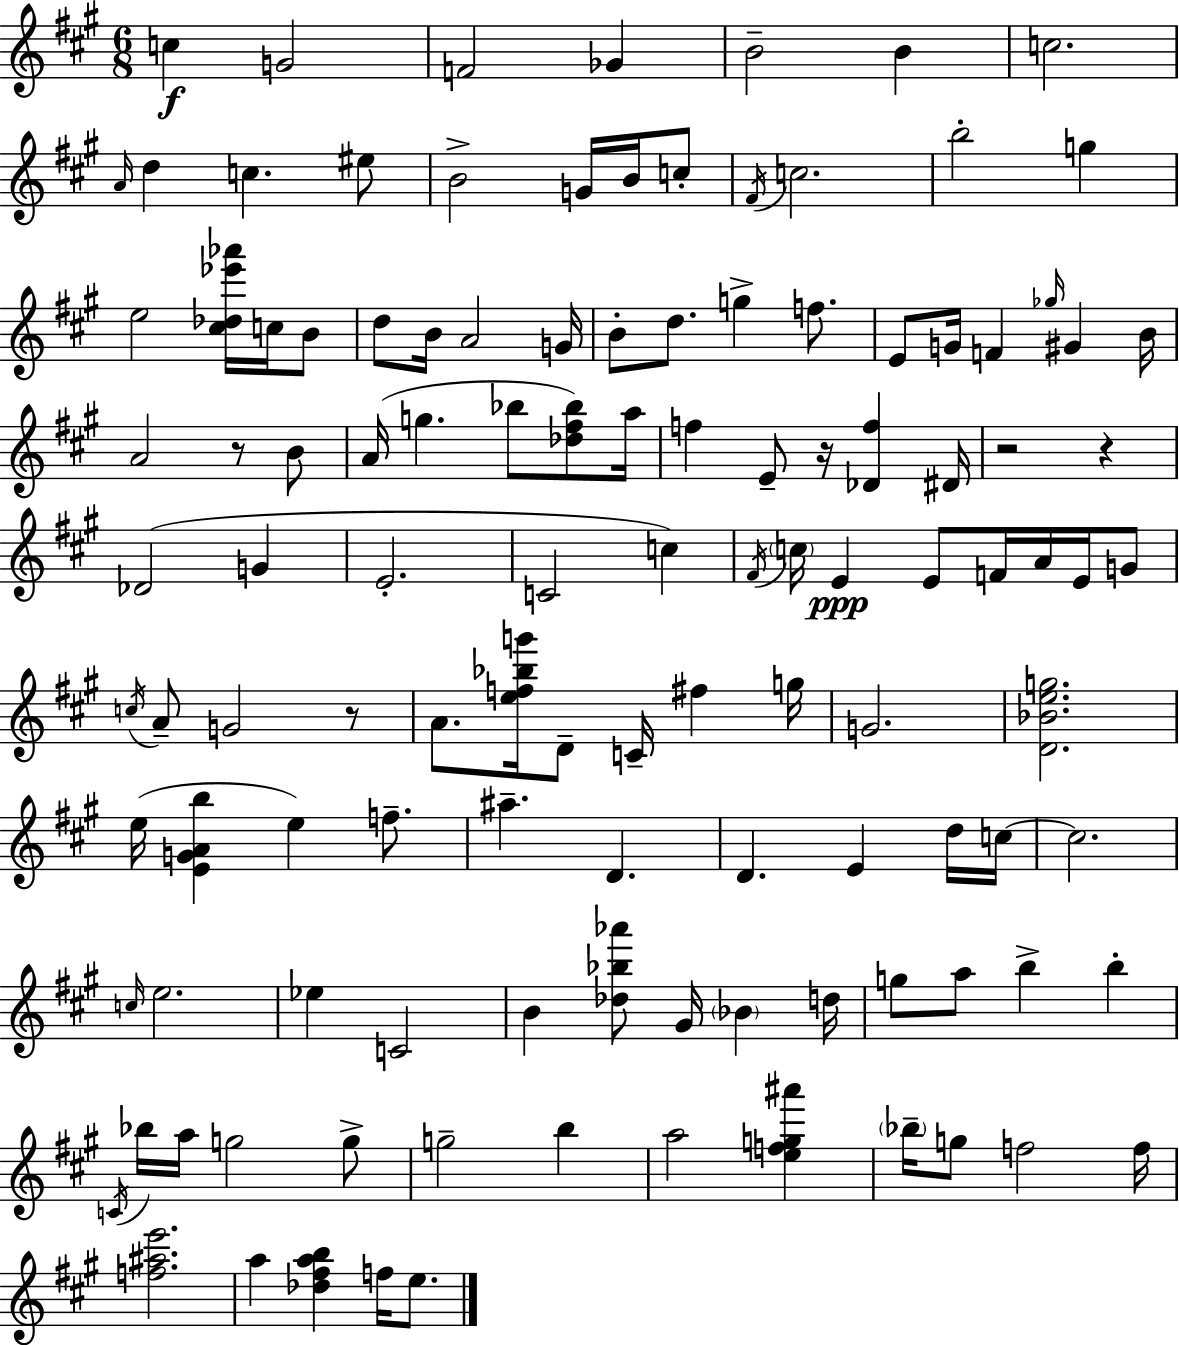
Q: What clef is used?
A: treble